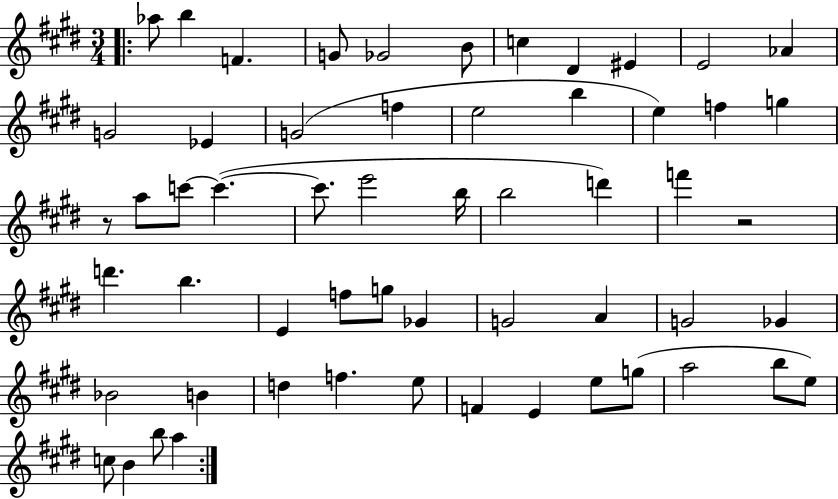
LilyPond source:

{
  \clef treble
  \numericTimeSignature
  \time 3/4
  \key e \major
  \repeat volta 2 { \bar ".|:" aes''8 b''4 f'4. | g'8 ges'2 b'8 | c''4 dis'4 eis'4 | e'2 aes'4 | \break g'2 ees'4 | g'2( f''4 | e''2 b''4 | e''4) f''4 g''4 | \break r8 a''8 c'''8~ c'''4.~( | c'''8. e'''2 b''16 | b''2 d'''4) | f'''4 r2 | \break d'''4. b''4. | e'4 f''8 g''8 ges'4 | g'2 a'4 | g'2 ges'4 | \break bes'2 b'4 | d''4 f''4. e''8 | f'4 e'4 e''8 g''8( | a''2 b''8 e''8) | \break c''8 b'4 b''8 a''4 | }
}